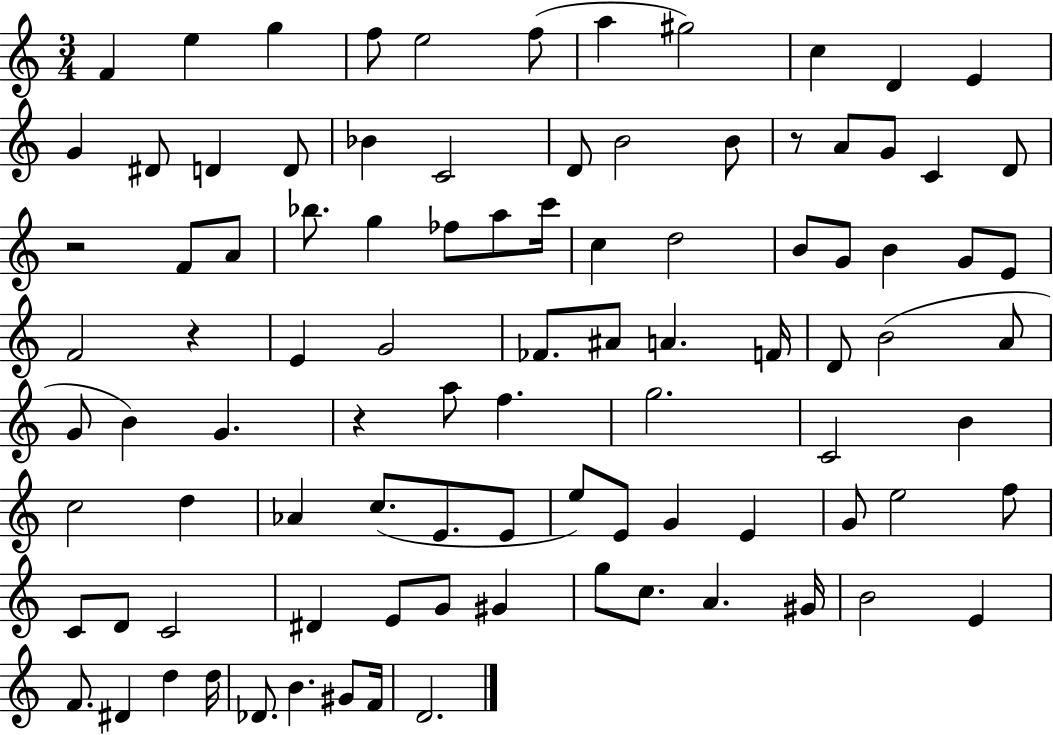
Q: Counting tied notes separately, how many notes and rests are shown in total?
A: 95